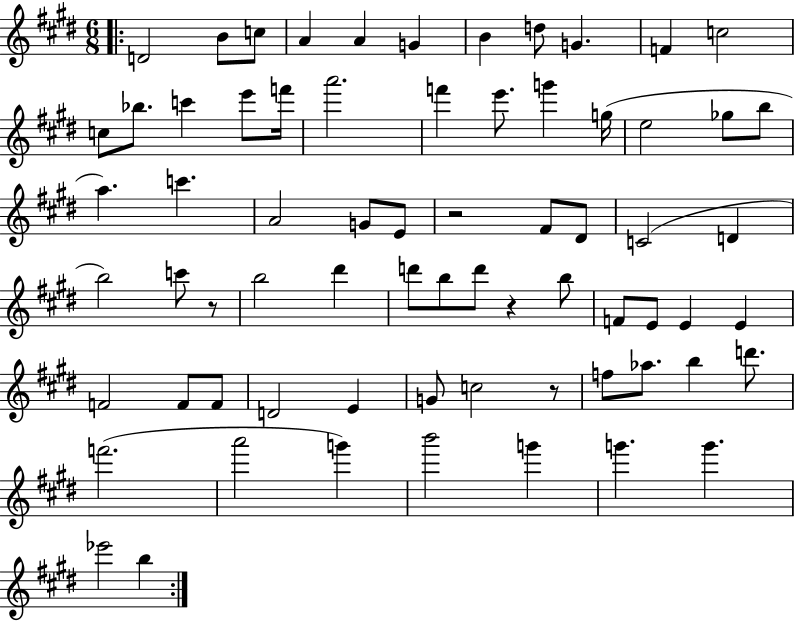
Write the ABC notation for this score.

X:1
T:
M:6/8
L:1/8
K:E
|: =D4 B =c | A2 A2 =G2 | B2 =d =G3 | =F2 =c4 |
=c _b3/2 =c'2 e' =f'/2 | a'6 | =f'2 e'3/2 =g'2 (=g/2 | e4 _g b |
a3) =c'3 | A4 =G E | z4 F D | (=C4 =D2 |
b4) =c' z | b4 d'2 | =d' b =d' z2 b | =F E E2 E2 |
=F4 =F =F | =D4 E2 | =G =c4 z | =f _a3/2 b2 =d'3/2 |
(=f'6 | a'4 =g'2) | b'4 =g'2 | =g'3 =g'3 |
_e'4 b2 :|